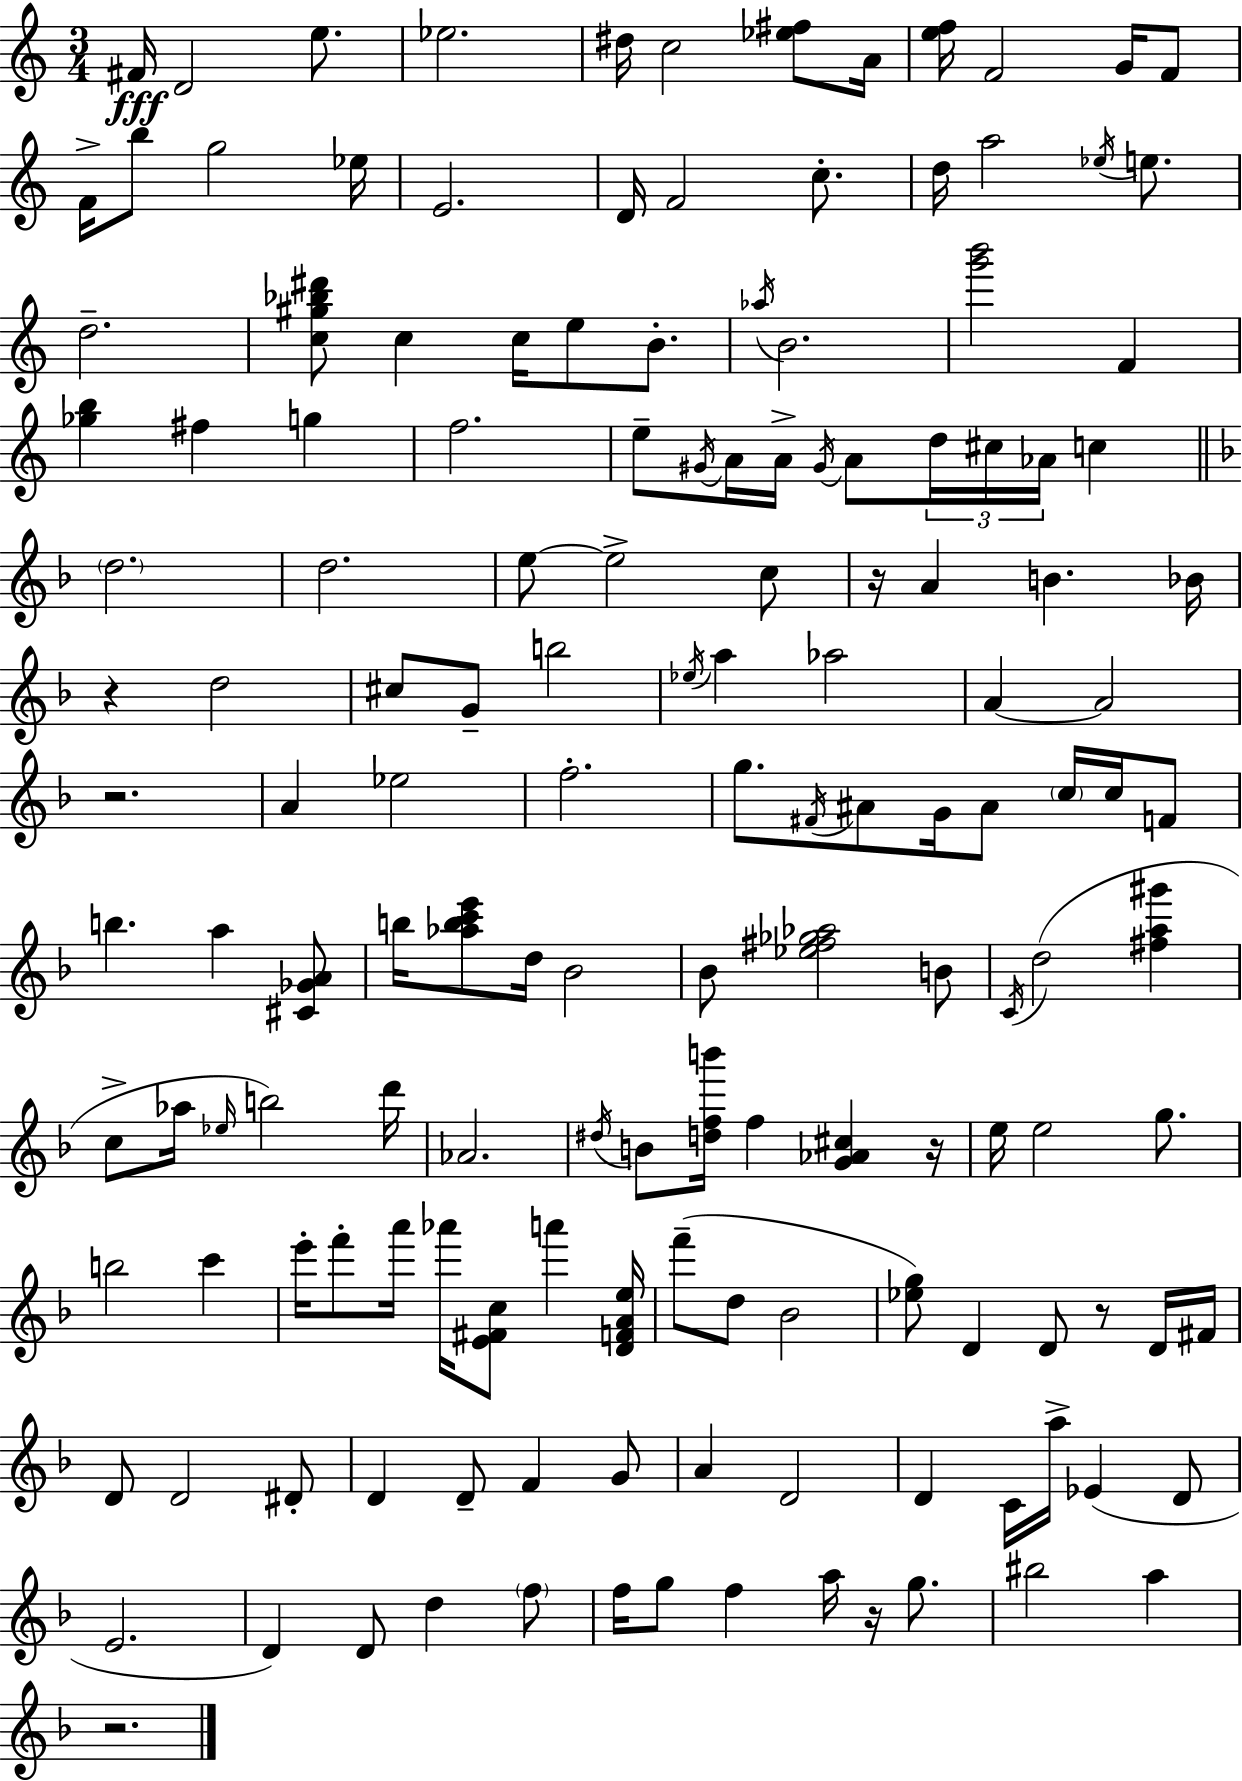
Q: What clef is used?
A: treble